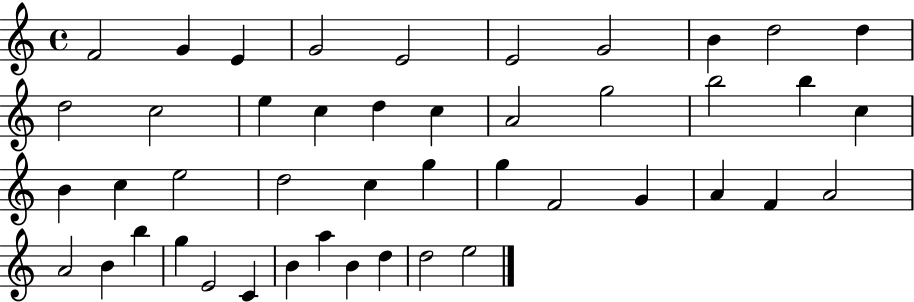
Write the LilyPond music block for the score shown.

{
  \clef treble
  \time 4/4
  \defaultTimeSignature
  \key c \major
  f'2 g'4 e'4 | g'2 e'2 | e'2 g'2 | b'4 d''2 d''4 | \break d''2 c''2 | e''4 c''4 d''4 c''4 | a'2 g''2 | b''2 b''4 c''4 | \break b'4 c''4 e''2 | d''2 c''4 g''4 | g''4 f'2 g'4 | a'4 f'4 a'2 | \break a'2 b'4 b''4 | g''4 e'2 c'4 | b'4 a''4 b'4 d''4 | d''2 e''2 | \break \bar "|."
}